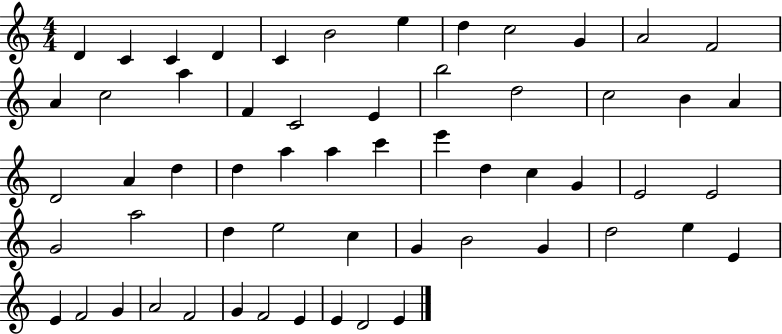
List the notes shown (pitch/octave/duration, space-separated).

D4/q C4/q C4/q D4/q C4/q B4/h E5/q D5/q C5/h G4/q A4/h F4/h A4/q C5/h A5/q F4/q C4/h E4/q B5/h D5/h C5/h B4/q A4/q D4/h A4/q D5/q D5/q A5/q A5/q C6/q E6/q D5/q C5/q G4/q E4/h E4/h G4/h A5/h D5/q E5/h C5/q G4/q B4/h G4/q D5/h E5/q E4/q E4/q F4/h G4/q A4/h F4/h G4/q F4/h E4/q E4/q D4/h E4/q